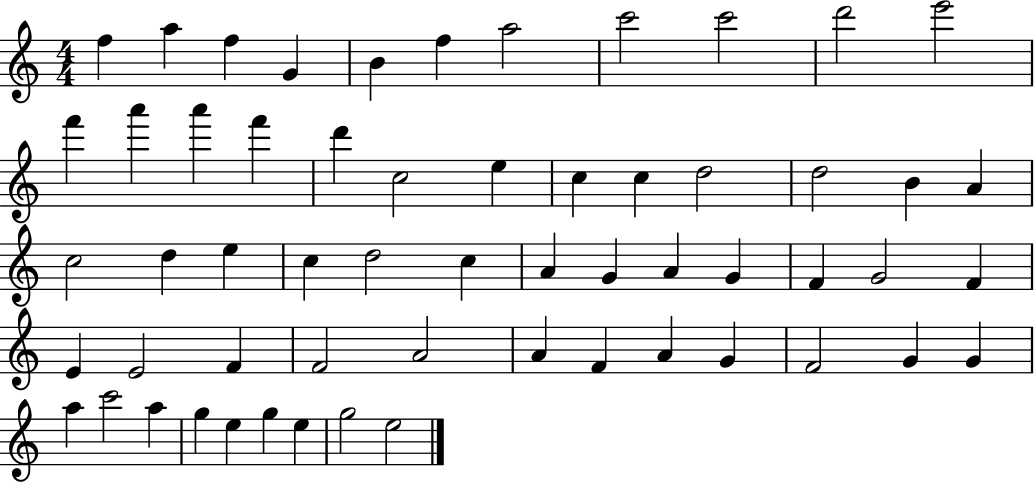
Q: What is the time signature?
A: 4/4